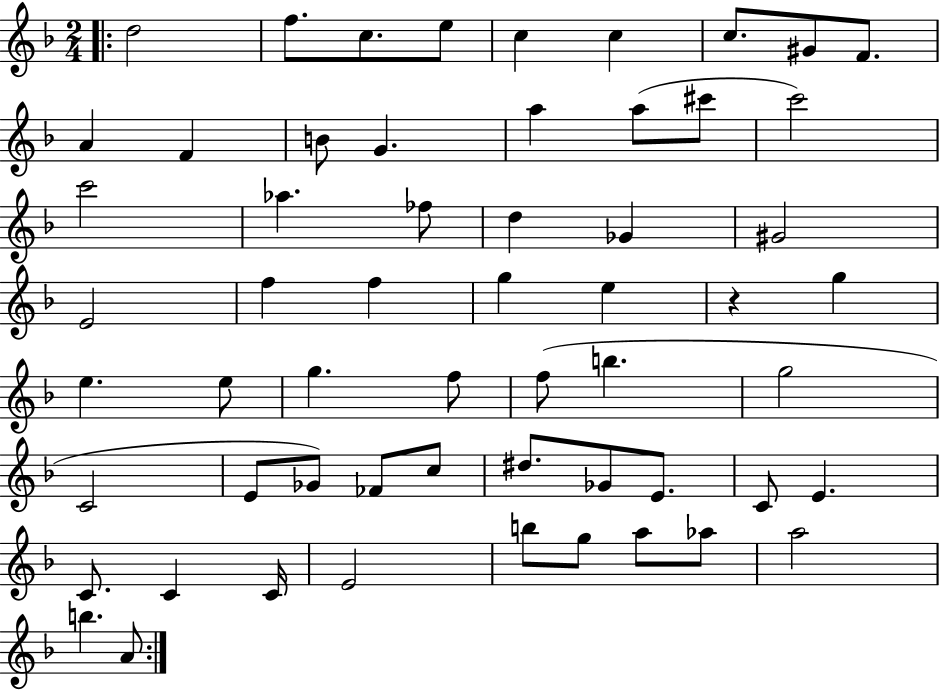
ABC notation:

X:1
T:
M:2/4
L:1/8
K:F
|: d4 | f3/2 c3/2 e | c2 c2 | c3/2 ^G F3/2 |
A2 F2 | =B G3 | a2 (a ^c' | c'4) |
c'4 | _a3 _f | d2 _G2 | ^G4 |
E4 | f2 f2 | g2 e2 | z2 g2 |
e3 e | g3 f | (f =b3 | g4 |
C4 | E _G) _F c | ^d3/2 _G E3/2 | C E3 |
C3/2 C2 C/2 | E4 | =b g a _a | a4 |
=b3 A :|